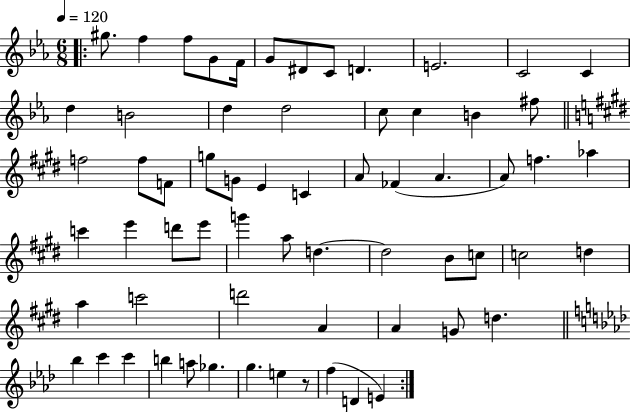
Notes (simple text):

G#5/e. F5/q F5/e G4/e F4/s G4/e D#4/e C4/e D4/q. E4/h. C4/h C4/q D5/q B4/h D5/q D5/h C5/e C5/q B4/q F#5/e F5/h F5/e F4/e G5/e G4/e E4/q C4/q A4/e Fb4/q A4/q. A4/e F5/q. Ab5/q C6/q E6/q D6/e E6/e G6/q A5/e D5/q. D5/h B4/e C5/e C5/h D5/q A5/q C6/h D6/h A4/q A4/q G4/e D5/q. Bb5/q C6/q C6/q B5/q A5/e Gb5/q. G5/q. E5/q R/e F5/q D4/q E4/q